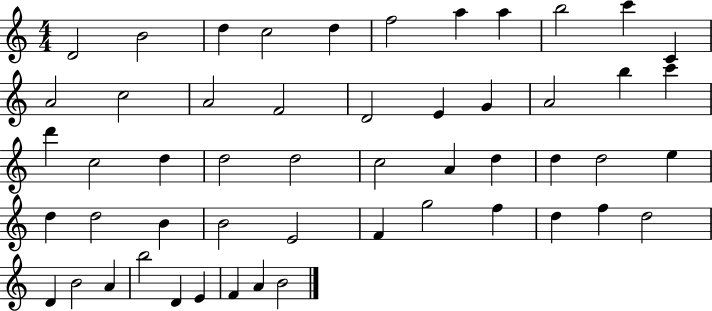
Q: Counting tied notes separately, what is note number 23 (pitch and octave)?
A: C5